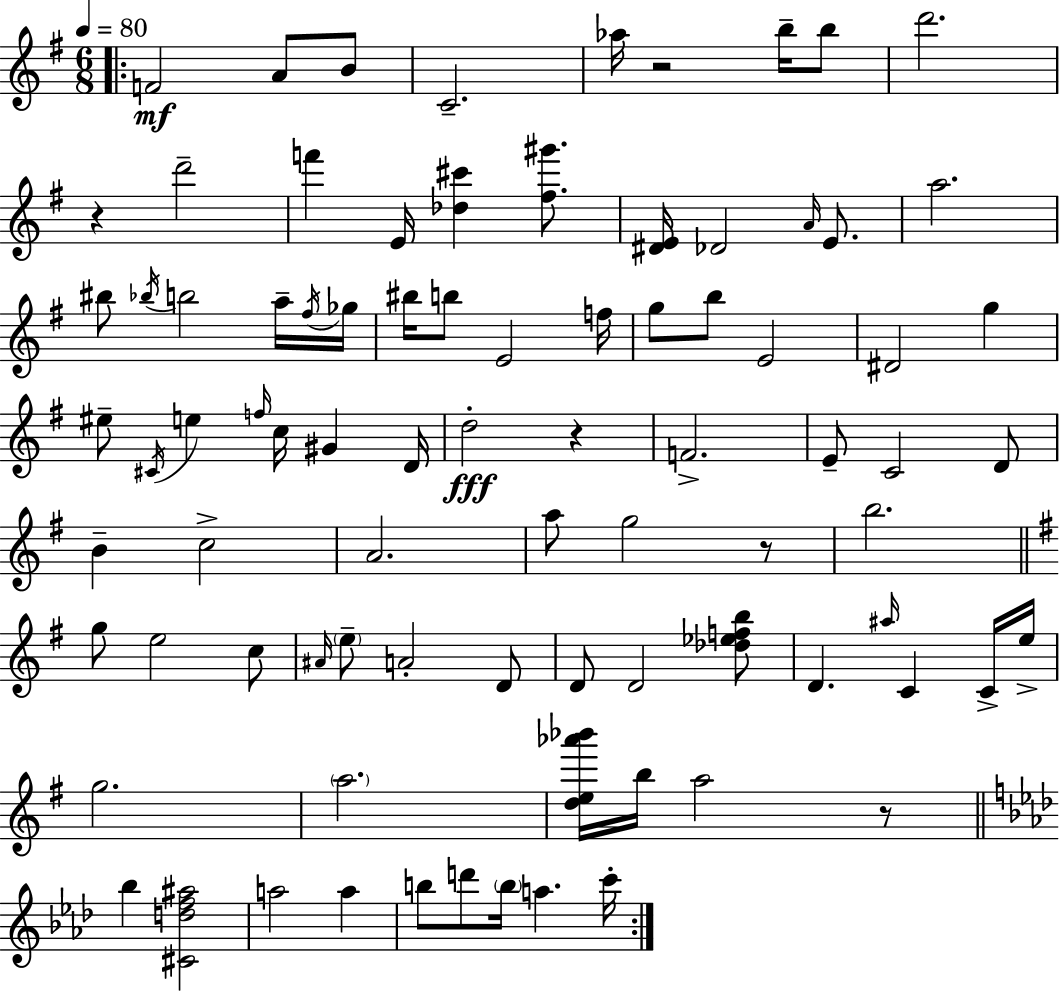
F4/h A4/e B4/e C4/h. Ab5/s R/h B5/s B5/e D6/h. R/q D6/h F6/q E4/s [Db5,C#6]/q [F#5,G#6]/e. [D#4,E4]/s Db4/h {A4/s} E4/e. A5/h. B#5/e {Bb5/s} B5/h A5/s {F#5/s} Gb5/s B#5/s B5/e E4/h F5/s G5/e B5/e E4/h D#4/h G5/q E#5/e {C#4/s} E5/q {F5/s} C5/s G#4/q D4/s D5/h R/q F4/h. E4/e C4/h D4/e B4/q C5/h A4/h. A5/e G5/h R/e B5/h. G5/e E5/h C5/e {A#4/s} E5/e A4/h D4/e D4/e D4/h [Db5,Eb5,F5,B5]/e D4/q. {A#5/s} C4/q C4/s E5/s G5/h. A5/h. [D5,E5,Ab6,Bb6]/s B5/s A5/h R/e Bb5/q [C#4,D5,F5,A#5]/h A5/h A5/q B5/e D6/e B5/s A5/q. C6/s